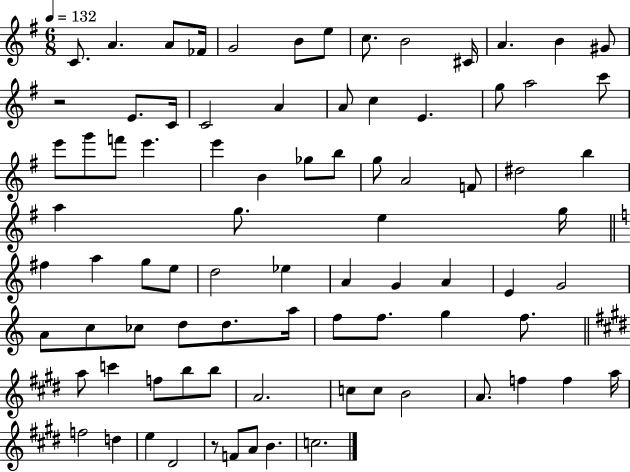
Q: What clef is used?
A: treble